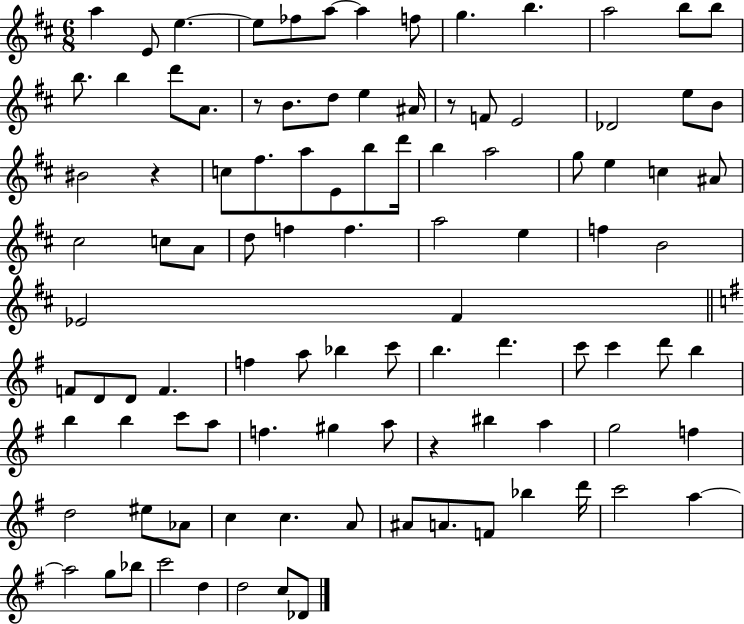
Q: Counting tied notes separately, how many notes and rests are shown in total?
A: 101